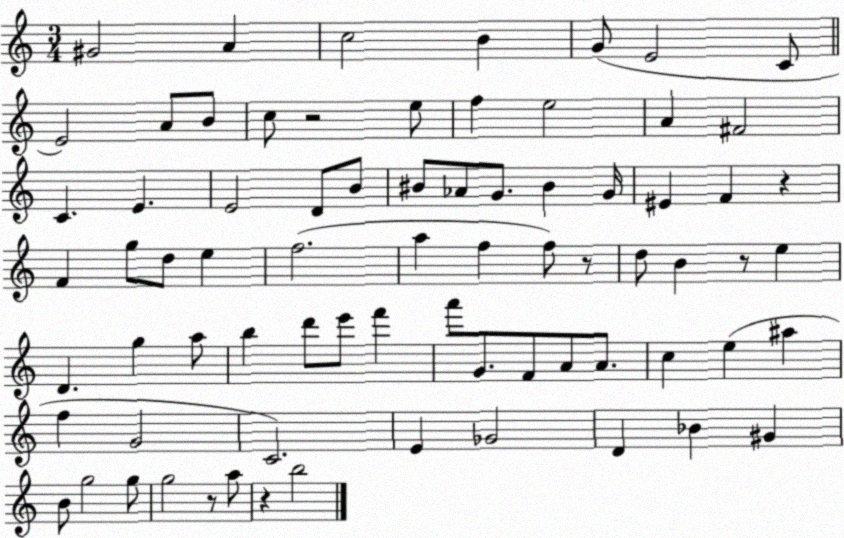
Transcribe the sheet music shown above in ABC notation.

X:1
T:
M:3/4
L:1/8
K:C
^G4 A2 | c4 B2 | (G E4 C ||
K:C
E4) A B | c z4 e | f2 e4 | A2 ^F4 |
C3 E3 | E4 D B | ^B _A G3/2 ^B2 G/2 | ^E2 F2 z2 |
F2 g d e2 | (f6 | a2 f2 f) z | d B2 z e2 |
D3 g2 a | b2 d' e' f'2 | a' G3/2 F A A3/2 | c2 (e2 ^a2 |
f2 G4 | C6) | E2 _G4 | D2 _B2 ^G2 |
B g4 g | g4 z a | z2 b4 |]